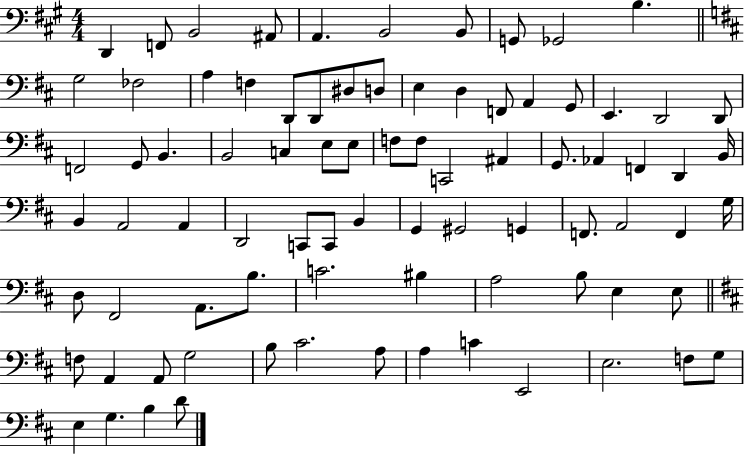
{
  \clef bass
  \numericTimeSignature
  \time 4/4
  \key a \major
  d,4 f,8 b,2 ais,8 | a,4. b,2 b,8 | g,8 ges,2 b4. | \bar "||" \break \key d \major g2 fes2 | a4 f4 d,8 d,8 dis8 d8 | e4 d4 f,8 a,4 g,8 | e,4. d,2 d,8 | \break f,2 g,8 b,4. | b,2 c4 e8 e8 | f8 f8 c,2 ais,4 | g,8. aes,4 f,4 d,4 b,16 | \break b,4 a,2 a,4 | d,2 c,8 c,8 b,4 | g,4 gis,2 g,4 | f,8. a,2 f,4 g16 | \break d8 fis,2 a,8. b8. | c'2. bis4 | a2 b8 e4 e8 | \bar "||" \break \key d \major f8 a,4 a,8 g2 | b8 cis'2. a8 | a4 c'4 e,2 | e2. f8 g8 | \break e4 g4. b4 d'8 | \bar "|."
}